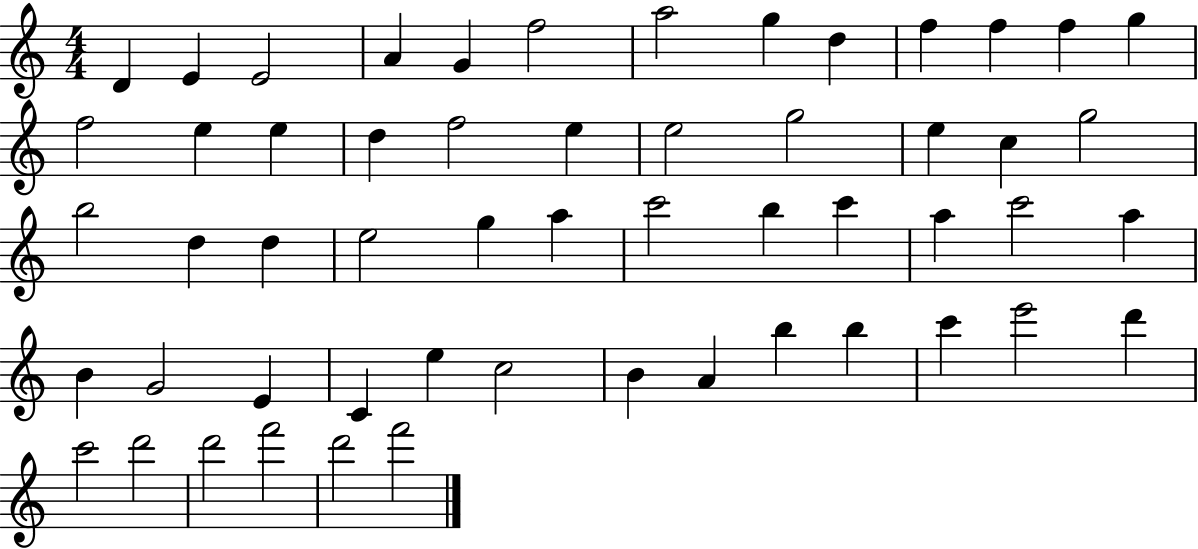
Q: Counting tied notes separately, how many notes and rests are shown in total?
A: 55